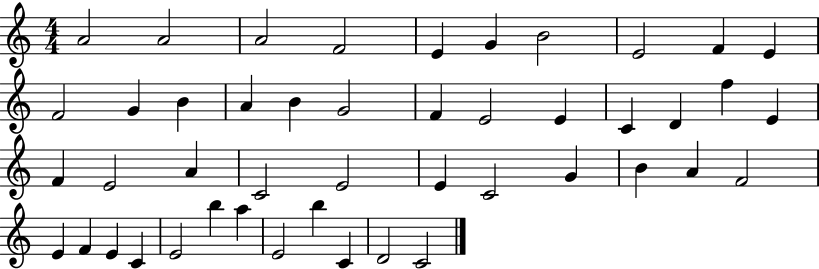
{
  \clef treble
  \numericTimeSignature
  \time 4/4
  \key c \major
  a'2 a'2 | a'2 f'2 | e'4 g'4 b'2 | e'2 f'4 e'4 | \break f'2 g'4 b'4 | a'4 b'4 g'2 | f'4 e'2 e'4 | c'4 d'4 f''4 e'4 | \break f'4 e'2 a'4 | c'2 e'2 | e'4 c'2 g'4 | b'4 a'4 f'2 | \break e'4 f'4 e'4 c'4 | e'2 b''4 a''4 | e'2 b''4 c'4 | d'2 c'2 | \break \bar "|."
}